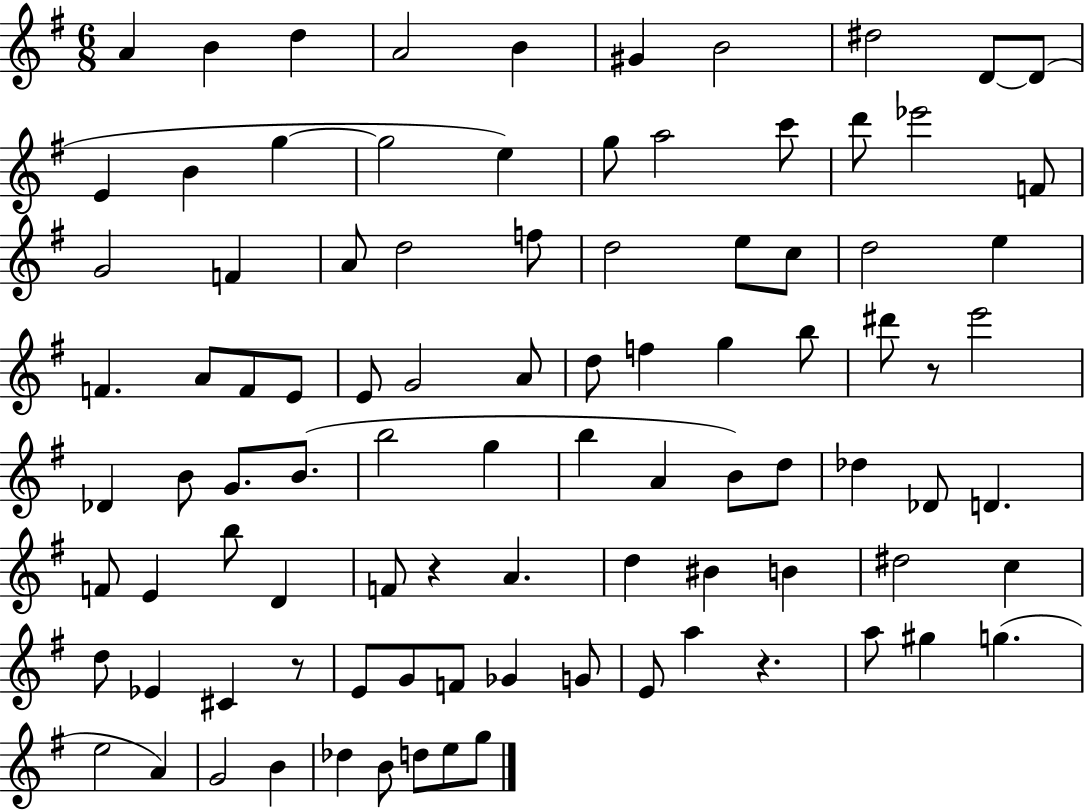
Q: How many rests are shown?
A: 4